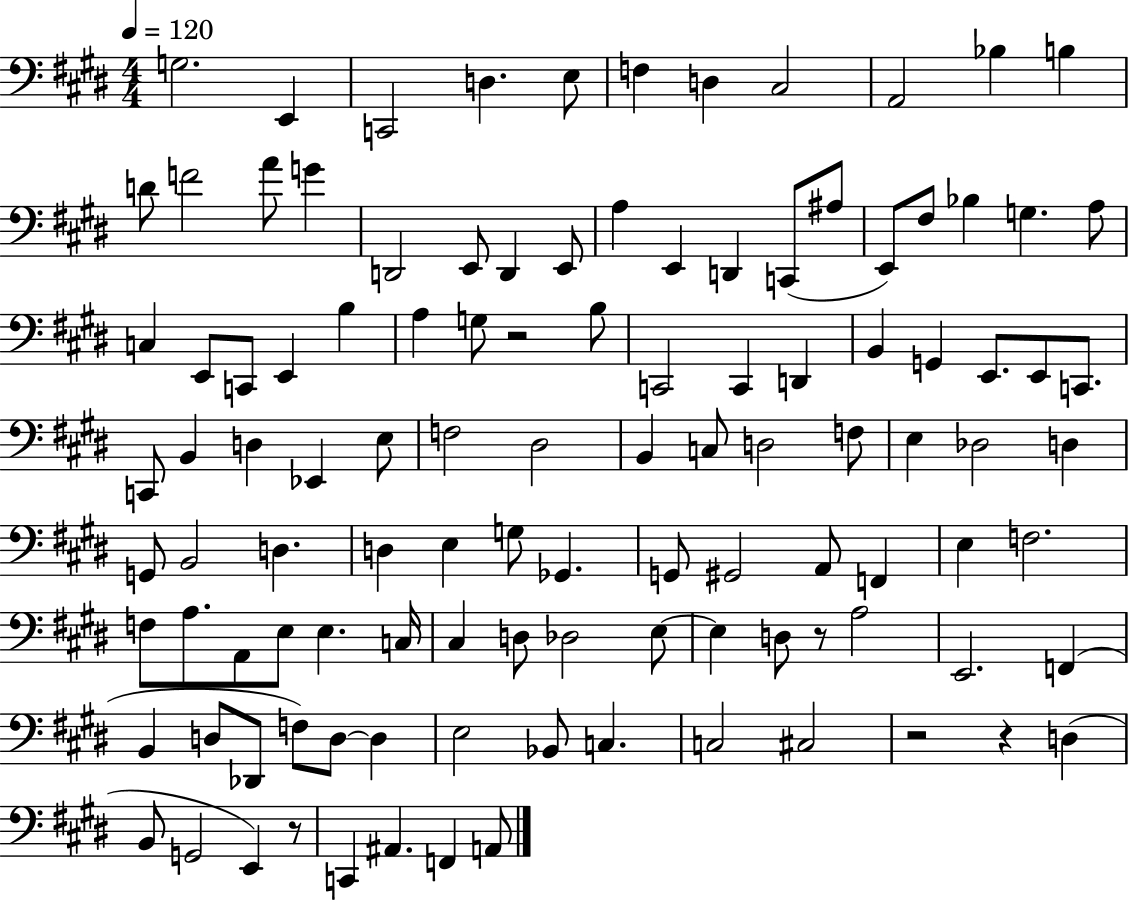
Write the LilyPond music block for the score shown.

{
  \clef bass
  \numericTimeSignature
  \time 4/4
  \key e \major
  \tempo 4 = 120
  g2. e,4 | c,2 d4. e8 | f4 d4 cis2 | a,2 bes4 b4 | \break d'8 f'2 a'8 g'4 | d,2 e,8 d,4 e,8 | a4 e,4 d,4 c,8( ais8 | e,8) fis8 bes4 g4. a8 | \break c4 e,8 c,8 e,4 b4 | a4 g8 r2 b8 | c,2 c,4 d,4 | b,4 g,4 e,8. e,8 c,8. | \break c,8 b,4 d4 ees,4 e8 | f2 dis2 | b,4 c8 d2 f8 | e4 des2 d4 | \break g,8 b,2 d4. | d4 e4 g8 ges,4. | g,8 gis,2 a,8 f,4 | e4 f2. | \break f8 a8. a,8 e8 e4. c16 | cis4 d8 des2 e8~ | e4 d8 r8 a2 | e,2. f,4( | \break b,4 d8 des,8 f8) d8~ d4 | e2 bes,8 c4. | c2 cis2 | r2 r4 d4( | \break b,8 g,2 e,4) r8 | c,4 ais,4. f,4 a,8 | \bar "|."
}